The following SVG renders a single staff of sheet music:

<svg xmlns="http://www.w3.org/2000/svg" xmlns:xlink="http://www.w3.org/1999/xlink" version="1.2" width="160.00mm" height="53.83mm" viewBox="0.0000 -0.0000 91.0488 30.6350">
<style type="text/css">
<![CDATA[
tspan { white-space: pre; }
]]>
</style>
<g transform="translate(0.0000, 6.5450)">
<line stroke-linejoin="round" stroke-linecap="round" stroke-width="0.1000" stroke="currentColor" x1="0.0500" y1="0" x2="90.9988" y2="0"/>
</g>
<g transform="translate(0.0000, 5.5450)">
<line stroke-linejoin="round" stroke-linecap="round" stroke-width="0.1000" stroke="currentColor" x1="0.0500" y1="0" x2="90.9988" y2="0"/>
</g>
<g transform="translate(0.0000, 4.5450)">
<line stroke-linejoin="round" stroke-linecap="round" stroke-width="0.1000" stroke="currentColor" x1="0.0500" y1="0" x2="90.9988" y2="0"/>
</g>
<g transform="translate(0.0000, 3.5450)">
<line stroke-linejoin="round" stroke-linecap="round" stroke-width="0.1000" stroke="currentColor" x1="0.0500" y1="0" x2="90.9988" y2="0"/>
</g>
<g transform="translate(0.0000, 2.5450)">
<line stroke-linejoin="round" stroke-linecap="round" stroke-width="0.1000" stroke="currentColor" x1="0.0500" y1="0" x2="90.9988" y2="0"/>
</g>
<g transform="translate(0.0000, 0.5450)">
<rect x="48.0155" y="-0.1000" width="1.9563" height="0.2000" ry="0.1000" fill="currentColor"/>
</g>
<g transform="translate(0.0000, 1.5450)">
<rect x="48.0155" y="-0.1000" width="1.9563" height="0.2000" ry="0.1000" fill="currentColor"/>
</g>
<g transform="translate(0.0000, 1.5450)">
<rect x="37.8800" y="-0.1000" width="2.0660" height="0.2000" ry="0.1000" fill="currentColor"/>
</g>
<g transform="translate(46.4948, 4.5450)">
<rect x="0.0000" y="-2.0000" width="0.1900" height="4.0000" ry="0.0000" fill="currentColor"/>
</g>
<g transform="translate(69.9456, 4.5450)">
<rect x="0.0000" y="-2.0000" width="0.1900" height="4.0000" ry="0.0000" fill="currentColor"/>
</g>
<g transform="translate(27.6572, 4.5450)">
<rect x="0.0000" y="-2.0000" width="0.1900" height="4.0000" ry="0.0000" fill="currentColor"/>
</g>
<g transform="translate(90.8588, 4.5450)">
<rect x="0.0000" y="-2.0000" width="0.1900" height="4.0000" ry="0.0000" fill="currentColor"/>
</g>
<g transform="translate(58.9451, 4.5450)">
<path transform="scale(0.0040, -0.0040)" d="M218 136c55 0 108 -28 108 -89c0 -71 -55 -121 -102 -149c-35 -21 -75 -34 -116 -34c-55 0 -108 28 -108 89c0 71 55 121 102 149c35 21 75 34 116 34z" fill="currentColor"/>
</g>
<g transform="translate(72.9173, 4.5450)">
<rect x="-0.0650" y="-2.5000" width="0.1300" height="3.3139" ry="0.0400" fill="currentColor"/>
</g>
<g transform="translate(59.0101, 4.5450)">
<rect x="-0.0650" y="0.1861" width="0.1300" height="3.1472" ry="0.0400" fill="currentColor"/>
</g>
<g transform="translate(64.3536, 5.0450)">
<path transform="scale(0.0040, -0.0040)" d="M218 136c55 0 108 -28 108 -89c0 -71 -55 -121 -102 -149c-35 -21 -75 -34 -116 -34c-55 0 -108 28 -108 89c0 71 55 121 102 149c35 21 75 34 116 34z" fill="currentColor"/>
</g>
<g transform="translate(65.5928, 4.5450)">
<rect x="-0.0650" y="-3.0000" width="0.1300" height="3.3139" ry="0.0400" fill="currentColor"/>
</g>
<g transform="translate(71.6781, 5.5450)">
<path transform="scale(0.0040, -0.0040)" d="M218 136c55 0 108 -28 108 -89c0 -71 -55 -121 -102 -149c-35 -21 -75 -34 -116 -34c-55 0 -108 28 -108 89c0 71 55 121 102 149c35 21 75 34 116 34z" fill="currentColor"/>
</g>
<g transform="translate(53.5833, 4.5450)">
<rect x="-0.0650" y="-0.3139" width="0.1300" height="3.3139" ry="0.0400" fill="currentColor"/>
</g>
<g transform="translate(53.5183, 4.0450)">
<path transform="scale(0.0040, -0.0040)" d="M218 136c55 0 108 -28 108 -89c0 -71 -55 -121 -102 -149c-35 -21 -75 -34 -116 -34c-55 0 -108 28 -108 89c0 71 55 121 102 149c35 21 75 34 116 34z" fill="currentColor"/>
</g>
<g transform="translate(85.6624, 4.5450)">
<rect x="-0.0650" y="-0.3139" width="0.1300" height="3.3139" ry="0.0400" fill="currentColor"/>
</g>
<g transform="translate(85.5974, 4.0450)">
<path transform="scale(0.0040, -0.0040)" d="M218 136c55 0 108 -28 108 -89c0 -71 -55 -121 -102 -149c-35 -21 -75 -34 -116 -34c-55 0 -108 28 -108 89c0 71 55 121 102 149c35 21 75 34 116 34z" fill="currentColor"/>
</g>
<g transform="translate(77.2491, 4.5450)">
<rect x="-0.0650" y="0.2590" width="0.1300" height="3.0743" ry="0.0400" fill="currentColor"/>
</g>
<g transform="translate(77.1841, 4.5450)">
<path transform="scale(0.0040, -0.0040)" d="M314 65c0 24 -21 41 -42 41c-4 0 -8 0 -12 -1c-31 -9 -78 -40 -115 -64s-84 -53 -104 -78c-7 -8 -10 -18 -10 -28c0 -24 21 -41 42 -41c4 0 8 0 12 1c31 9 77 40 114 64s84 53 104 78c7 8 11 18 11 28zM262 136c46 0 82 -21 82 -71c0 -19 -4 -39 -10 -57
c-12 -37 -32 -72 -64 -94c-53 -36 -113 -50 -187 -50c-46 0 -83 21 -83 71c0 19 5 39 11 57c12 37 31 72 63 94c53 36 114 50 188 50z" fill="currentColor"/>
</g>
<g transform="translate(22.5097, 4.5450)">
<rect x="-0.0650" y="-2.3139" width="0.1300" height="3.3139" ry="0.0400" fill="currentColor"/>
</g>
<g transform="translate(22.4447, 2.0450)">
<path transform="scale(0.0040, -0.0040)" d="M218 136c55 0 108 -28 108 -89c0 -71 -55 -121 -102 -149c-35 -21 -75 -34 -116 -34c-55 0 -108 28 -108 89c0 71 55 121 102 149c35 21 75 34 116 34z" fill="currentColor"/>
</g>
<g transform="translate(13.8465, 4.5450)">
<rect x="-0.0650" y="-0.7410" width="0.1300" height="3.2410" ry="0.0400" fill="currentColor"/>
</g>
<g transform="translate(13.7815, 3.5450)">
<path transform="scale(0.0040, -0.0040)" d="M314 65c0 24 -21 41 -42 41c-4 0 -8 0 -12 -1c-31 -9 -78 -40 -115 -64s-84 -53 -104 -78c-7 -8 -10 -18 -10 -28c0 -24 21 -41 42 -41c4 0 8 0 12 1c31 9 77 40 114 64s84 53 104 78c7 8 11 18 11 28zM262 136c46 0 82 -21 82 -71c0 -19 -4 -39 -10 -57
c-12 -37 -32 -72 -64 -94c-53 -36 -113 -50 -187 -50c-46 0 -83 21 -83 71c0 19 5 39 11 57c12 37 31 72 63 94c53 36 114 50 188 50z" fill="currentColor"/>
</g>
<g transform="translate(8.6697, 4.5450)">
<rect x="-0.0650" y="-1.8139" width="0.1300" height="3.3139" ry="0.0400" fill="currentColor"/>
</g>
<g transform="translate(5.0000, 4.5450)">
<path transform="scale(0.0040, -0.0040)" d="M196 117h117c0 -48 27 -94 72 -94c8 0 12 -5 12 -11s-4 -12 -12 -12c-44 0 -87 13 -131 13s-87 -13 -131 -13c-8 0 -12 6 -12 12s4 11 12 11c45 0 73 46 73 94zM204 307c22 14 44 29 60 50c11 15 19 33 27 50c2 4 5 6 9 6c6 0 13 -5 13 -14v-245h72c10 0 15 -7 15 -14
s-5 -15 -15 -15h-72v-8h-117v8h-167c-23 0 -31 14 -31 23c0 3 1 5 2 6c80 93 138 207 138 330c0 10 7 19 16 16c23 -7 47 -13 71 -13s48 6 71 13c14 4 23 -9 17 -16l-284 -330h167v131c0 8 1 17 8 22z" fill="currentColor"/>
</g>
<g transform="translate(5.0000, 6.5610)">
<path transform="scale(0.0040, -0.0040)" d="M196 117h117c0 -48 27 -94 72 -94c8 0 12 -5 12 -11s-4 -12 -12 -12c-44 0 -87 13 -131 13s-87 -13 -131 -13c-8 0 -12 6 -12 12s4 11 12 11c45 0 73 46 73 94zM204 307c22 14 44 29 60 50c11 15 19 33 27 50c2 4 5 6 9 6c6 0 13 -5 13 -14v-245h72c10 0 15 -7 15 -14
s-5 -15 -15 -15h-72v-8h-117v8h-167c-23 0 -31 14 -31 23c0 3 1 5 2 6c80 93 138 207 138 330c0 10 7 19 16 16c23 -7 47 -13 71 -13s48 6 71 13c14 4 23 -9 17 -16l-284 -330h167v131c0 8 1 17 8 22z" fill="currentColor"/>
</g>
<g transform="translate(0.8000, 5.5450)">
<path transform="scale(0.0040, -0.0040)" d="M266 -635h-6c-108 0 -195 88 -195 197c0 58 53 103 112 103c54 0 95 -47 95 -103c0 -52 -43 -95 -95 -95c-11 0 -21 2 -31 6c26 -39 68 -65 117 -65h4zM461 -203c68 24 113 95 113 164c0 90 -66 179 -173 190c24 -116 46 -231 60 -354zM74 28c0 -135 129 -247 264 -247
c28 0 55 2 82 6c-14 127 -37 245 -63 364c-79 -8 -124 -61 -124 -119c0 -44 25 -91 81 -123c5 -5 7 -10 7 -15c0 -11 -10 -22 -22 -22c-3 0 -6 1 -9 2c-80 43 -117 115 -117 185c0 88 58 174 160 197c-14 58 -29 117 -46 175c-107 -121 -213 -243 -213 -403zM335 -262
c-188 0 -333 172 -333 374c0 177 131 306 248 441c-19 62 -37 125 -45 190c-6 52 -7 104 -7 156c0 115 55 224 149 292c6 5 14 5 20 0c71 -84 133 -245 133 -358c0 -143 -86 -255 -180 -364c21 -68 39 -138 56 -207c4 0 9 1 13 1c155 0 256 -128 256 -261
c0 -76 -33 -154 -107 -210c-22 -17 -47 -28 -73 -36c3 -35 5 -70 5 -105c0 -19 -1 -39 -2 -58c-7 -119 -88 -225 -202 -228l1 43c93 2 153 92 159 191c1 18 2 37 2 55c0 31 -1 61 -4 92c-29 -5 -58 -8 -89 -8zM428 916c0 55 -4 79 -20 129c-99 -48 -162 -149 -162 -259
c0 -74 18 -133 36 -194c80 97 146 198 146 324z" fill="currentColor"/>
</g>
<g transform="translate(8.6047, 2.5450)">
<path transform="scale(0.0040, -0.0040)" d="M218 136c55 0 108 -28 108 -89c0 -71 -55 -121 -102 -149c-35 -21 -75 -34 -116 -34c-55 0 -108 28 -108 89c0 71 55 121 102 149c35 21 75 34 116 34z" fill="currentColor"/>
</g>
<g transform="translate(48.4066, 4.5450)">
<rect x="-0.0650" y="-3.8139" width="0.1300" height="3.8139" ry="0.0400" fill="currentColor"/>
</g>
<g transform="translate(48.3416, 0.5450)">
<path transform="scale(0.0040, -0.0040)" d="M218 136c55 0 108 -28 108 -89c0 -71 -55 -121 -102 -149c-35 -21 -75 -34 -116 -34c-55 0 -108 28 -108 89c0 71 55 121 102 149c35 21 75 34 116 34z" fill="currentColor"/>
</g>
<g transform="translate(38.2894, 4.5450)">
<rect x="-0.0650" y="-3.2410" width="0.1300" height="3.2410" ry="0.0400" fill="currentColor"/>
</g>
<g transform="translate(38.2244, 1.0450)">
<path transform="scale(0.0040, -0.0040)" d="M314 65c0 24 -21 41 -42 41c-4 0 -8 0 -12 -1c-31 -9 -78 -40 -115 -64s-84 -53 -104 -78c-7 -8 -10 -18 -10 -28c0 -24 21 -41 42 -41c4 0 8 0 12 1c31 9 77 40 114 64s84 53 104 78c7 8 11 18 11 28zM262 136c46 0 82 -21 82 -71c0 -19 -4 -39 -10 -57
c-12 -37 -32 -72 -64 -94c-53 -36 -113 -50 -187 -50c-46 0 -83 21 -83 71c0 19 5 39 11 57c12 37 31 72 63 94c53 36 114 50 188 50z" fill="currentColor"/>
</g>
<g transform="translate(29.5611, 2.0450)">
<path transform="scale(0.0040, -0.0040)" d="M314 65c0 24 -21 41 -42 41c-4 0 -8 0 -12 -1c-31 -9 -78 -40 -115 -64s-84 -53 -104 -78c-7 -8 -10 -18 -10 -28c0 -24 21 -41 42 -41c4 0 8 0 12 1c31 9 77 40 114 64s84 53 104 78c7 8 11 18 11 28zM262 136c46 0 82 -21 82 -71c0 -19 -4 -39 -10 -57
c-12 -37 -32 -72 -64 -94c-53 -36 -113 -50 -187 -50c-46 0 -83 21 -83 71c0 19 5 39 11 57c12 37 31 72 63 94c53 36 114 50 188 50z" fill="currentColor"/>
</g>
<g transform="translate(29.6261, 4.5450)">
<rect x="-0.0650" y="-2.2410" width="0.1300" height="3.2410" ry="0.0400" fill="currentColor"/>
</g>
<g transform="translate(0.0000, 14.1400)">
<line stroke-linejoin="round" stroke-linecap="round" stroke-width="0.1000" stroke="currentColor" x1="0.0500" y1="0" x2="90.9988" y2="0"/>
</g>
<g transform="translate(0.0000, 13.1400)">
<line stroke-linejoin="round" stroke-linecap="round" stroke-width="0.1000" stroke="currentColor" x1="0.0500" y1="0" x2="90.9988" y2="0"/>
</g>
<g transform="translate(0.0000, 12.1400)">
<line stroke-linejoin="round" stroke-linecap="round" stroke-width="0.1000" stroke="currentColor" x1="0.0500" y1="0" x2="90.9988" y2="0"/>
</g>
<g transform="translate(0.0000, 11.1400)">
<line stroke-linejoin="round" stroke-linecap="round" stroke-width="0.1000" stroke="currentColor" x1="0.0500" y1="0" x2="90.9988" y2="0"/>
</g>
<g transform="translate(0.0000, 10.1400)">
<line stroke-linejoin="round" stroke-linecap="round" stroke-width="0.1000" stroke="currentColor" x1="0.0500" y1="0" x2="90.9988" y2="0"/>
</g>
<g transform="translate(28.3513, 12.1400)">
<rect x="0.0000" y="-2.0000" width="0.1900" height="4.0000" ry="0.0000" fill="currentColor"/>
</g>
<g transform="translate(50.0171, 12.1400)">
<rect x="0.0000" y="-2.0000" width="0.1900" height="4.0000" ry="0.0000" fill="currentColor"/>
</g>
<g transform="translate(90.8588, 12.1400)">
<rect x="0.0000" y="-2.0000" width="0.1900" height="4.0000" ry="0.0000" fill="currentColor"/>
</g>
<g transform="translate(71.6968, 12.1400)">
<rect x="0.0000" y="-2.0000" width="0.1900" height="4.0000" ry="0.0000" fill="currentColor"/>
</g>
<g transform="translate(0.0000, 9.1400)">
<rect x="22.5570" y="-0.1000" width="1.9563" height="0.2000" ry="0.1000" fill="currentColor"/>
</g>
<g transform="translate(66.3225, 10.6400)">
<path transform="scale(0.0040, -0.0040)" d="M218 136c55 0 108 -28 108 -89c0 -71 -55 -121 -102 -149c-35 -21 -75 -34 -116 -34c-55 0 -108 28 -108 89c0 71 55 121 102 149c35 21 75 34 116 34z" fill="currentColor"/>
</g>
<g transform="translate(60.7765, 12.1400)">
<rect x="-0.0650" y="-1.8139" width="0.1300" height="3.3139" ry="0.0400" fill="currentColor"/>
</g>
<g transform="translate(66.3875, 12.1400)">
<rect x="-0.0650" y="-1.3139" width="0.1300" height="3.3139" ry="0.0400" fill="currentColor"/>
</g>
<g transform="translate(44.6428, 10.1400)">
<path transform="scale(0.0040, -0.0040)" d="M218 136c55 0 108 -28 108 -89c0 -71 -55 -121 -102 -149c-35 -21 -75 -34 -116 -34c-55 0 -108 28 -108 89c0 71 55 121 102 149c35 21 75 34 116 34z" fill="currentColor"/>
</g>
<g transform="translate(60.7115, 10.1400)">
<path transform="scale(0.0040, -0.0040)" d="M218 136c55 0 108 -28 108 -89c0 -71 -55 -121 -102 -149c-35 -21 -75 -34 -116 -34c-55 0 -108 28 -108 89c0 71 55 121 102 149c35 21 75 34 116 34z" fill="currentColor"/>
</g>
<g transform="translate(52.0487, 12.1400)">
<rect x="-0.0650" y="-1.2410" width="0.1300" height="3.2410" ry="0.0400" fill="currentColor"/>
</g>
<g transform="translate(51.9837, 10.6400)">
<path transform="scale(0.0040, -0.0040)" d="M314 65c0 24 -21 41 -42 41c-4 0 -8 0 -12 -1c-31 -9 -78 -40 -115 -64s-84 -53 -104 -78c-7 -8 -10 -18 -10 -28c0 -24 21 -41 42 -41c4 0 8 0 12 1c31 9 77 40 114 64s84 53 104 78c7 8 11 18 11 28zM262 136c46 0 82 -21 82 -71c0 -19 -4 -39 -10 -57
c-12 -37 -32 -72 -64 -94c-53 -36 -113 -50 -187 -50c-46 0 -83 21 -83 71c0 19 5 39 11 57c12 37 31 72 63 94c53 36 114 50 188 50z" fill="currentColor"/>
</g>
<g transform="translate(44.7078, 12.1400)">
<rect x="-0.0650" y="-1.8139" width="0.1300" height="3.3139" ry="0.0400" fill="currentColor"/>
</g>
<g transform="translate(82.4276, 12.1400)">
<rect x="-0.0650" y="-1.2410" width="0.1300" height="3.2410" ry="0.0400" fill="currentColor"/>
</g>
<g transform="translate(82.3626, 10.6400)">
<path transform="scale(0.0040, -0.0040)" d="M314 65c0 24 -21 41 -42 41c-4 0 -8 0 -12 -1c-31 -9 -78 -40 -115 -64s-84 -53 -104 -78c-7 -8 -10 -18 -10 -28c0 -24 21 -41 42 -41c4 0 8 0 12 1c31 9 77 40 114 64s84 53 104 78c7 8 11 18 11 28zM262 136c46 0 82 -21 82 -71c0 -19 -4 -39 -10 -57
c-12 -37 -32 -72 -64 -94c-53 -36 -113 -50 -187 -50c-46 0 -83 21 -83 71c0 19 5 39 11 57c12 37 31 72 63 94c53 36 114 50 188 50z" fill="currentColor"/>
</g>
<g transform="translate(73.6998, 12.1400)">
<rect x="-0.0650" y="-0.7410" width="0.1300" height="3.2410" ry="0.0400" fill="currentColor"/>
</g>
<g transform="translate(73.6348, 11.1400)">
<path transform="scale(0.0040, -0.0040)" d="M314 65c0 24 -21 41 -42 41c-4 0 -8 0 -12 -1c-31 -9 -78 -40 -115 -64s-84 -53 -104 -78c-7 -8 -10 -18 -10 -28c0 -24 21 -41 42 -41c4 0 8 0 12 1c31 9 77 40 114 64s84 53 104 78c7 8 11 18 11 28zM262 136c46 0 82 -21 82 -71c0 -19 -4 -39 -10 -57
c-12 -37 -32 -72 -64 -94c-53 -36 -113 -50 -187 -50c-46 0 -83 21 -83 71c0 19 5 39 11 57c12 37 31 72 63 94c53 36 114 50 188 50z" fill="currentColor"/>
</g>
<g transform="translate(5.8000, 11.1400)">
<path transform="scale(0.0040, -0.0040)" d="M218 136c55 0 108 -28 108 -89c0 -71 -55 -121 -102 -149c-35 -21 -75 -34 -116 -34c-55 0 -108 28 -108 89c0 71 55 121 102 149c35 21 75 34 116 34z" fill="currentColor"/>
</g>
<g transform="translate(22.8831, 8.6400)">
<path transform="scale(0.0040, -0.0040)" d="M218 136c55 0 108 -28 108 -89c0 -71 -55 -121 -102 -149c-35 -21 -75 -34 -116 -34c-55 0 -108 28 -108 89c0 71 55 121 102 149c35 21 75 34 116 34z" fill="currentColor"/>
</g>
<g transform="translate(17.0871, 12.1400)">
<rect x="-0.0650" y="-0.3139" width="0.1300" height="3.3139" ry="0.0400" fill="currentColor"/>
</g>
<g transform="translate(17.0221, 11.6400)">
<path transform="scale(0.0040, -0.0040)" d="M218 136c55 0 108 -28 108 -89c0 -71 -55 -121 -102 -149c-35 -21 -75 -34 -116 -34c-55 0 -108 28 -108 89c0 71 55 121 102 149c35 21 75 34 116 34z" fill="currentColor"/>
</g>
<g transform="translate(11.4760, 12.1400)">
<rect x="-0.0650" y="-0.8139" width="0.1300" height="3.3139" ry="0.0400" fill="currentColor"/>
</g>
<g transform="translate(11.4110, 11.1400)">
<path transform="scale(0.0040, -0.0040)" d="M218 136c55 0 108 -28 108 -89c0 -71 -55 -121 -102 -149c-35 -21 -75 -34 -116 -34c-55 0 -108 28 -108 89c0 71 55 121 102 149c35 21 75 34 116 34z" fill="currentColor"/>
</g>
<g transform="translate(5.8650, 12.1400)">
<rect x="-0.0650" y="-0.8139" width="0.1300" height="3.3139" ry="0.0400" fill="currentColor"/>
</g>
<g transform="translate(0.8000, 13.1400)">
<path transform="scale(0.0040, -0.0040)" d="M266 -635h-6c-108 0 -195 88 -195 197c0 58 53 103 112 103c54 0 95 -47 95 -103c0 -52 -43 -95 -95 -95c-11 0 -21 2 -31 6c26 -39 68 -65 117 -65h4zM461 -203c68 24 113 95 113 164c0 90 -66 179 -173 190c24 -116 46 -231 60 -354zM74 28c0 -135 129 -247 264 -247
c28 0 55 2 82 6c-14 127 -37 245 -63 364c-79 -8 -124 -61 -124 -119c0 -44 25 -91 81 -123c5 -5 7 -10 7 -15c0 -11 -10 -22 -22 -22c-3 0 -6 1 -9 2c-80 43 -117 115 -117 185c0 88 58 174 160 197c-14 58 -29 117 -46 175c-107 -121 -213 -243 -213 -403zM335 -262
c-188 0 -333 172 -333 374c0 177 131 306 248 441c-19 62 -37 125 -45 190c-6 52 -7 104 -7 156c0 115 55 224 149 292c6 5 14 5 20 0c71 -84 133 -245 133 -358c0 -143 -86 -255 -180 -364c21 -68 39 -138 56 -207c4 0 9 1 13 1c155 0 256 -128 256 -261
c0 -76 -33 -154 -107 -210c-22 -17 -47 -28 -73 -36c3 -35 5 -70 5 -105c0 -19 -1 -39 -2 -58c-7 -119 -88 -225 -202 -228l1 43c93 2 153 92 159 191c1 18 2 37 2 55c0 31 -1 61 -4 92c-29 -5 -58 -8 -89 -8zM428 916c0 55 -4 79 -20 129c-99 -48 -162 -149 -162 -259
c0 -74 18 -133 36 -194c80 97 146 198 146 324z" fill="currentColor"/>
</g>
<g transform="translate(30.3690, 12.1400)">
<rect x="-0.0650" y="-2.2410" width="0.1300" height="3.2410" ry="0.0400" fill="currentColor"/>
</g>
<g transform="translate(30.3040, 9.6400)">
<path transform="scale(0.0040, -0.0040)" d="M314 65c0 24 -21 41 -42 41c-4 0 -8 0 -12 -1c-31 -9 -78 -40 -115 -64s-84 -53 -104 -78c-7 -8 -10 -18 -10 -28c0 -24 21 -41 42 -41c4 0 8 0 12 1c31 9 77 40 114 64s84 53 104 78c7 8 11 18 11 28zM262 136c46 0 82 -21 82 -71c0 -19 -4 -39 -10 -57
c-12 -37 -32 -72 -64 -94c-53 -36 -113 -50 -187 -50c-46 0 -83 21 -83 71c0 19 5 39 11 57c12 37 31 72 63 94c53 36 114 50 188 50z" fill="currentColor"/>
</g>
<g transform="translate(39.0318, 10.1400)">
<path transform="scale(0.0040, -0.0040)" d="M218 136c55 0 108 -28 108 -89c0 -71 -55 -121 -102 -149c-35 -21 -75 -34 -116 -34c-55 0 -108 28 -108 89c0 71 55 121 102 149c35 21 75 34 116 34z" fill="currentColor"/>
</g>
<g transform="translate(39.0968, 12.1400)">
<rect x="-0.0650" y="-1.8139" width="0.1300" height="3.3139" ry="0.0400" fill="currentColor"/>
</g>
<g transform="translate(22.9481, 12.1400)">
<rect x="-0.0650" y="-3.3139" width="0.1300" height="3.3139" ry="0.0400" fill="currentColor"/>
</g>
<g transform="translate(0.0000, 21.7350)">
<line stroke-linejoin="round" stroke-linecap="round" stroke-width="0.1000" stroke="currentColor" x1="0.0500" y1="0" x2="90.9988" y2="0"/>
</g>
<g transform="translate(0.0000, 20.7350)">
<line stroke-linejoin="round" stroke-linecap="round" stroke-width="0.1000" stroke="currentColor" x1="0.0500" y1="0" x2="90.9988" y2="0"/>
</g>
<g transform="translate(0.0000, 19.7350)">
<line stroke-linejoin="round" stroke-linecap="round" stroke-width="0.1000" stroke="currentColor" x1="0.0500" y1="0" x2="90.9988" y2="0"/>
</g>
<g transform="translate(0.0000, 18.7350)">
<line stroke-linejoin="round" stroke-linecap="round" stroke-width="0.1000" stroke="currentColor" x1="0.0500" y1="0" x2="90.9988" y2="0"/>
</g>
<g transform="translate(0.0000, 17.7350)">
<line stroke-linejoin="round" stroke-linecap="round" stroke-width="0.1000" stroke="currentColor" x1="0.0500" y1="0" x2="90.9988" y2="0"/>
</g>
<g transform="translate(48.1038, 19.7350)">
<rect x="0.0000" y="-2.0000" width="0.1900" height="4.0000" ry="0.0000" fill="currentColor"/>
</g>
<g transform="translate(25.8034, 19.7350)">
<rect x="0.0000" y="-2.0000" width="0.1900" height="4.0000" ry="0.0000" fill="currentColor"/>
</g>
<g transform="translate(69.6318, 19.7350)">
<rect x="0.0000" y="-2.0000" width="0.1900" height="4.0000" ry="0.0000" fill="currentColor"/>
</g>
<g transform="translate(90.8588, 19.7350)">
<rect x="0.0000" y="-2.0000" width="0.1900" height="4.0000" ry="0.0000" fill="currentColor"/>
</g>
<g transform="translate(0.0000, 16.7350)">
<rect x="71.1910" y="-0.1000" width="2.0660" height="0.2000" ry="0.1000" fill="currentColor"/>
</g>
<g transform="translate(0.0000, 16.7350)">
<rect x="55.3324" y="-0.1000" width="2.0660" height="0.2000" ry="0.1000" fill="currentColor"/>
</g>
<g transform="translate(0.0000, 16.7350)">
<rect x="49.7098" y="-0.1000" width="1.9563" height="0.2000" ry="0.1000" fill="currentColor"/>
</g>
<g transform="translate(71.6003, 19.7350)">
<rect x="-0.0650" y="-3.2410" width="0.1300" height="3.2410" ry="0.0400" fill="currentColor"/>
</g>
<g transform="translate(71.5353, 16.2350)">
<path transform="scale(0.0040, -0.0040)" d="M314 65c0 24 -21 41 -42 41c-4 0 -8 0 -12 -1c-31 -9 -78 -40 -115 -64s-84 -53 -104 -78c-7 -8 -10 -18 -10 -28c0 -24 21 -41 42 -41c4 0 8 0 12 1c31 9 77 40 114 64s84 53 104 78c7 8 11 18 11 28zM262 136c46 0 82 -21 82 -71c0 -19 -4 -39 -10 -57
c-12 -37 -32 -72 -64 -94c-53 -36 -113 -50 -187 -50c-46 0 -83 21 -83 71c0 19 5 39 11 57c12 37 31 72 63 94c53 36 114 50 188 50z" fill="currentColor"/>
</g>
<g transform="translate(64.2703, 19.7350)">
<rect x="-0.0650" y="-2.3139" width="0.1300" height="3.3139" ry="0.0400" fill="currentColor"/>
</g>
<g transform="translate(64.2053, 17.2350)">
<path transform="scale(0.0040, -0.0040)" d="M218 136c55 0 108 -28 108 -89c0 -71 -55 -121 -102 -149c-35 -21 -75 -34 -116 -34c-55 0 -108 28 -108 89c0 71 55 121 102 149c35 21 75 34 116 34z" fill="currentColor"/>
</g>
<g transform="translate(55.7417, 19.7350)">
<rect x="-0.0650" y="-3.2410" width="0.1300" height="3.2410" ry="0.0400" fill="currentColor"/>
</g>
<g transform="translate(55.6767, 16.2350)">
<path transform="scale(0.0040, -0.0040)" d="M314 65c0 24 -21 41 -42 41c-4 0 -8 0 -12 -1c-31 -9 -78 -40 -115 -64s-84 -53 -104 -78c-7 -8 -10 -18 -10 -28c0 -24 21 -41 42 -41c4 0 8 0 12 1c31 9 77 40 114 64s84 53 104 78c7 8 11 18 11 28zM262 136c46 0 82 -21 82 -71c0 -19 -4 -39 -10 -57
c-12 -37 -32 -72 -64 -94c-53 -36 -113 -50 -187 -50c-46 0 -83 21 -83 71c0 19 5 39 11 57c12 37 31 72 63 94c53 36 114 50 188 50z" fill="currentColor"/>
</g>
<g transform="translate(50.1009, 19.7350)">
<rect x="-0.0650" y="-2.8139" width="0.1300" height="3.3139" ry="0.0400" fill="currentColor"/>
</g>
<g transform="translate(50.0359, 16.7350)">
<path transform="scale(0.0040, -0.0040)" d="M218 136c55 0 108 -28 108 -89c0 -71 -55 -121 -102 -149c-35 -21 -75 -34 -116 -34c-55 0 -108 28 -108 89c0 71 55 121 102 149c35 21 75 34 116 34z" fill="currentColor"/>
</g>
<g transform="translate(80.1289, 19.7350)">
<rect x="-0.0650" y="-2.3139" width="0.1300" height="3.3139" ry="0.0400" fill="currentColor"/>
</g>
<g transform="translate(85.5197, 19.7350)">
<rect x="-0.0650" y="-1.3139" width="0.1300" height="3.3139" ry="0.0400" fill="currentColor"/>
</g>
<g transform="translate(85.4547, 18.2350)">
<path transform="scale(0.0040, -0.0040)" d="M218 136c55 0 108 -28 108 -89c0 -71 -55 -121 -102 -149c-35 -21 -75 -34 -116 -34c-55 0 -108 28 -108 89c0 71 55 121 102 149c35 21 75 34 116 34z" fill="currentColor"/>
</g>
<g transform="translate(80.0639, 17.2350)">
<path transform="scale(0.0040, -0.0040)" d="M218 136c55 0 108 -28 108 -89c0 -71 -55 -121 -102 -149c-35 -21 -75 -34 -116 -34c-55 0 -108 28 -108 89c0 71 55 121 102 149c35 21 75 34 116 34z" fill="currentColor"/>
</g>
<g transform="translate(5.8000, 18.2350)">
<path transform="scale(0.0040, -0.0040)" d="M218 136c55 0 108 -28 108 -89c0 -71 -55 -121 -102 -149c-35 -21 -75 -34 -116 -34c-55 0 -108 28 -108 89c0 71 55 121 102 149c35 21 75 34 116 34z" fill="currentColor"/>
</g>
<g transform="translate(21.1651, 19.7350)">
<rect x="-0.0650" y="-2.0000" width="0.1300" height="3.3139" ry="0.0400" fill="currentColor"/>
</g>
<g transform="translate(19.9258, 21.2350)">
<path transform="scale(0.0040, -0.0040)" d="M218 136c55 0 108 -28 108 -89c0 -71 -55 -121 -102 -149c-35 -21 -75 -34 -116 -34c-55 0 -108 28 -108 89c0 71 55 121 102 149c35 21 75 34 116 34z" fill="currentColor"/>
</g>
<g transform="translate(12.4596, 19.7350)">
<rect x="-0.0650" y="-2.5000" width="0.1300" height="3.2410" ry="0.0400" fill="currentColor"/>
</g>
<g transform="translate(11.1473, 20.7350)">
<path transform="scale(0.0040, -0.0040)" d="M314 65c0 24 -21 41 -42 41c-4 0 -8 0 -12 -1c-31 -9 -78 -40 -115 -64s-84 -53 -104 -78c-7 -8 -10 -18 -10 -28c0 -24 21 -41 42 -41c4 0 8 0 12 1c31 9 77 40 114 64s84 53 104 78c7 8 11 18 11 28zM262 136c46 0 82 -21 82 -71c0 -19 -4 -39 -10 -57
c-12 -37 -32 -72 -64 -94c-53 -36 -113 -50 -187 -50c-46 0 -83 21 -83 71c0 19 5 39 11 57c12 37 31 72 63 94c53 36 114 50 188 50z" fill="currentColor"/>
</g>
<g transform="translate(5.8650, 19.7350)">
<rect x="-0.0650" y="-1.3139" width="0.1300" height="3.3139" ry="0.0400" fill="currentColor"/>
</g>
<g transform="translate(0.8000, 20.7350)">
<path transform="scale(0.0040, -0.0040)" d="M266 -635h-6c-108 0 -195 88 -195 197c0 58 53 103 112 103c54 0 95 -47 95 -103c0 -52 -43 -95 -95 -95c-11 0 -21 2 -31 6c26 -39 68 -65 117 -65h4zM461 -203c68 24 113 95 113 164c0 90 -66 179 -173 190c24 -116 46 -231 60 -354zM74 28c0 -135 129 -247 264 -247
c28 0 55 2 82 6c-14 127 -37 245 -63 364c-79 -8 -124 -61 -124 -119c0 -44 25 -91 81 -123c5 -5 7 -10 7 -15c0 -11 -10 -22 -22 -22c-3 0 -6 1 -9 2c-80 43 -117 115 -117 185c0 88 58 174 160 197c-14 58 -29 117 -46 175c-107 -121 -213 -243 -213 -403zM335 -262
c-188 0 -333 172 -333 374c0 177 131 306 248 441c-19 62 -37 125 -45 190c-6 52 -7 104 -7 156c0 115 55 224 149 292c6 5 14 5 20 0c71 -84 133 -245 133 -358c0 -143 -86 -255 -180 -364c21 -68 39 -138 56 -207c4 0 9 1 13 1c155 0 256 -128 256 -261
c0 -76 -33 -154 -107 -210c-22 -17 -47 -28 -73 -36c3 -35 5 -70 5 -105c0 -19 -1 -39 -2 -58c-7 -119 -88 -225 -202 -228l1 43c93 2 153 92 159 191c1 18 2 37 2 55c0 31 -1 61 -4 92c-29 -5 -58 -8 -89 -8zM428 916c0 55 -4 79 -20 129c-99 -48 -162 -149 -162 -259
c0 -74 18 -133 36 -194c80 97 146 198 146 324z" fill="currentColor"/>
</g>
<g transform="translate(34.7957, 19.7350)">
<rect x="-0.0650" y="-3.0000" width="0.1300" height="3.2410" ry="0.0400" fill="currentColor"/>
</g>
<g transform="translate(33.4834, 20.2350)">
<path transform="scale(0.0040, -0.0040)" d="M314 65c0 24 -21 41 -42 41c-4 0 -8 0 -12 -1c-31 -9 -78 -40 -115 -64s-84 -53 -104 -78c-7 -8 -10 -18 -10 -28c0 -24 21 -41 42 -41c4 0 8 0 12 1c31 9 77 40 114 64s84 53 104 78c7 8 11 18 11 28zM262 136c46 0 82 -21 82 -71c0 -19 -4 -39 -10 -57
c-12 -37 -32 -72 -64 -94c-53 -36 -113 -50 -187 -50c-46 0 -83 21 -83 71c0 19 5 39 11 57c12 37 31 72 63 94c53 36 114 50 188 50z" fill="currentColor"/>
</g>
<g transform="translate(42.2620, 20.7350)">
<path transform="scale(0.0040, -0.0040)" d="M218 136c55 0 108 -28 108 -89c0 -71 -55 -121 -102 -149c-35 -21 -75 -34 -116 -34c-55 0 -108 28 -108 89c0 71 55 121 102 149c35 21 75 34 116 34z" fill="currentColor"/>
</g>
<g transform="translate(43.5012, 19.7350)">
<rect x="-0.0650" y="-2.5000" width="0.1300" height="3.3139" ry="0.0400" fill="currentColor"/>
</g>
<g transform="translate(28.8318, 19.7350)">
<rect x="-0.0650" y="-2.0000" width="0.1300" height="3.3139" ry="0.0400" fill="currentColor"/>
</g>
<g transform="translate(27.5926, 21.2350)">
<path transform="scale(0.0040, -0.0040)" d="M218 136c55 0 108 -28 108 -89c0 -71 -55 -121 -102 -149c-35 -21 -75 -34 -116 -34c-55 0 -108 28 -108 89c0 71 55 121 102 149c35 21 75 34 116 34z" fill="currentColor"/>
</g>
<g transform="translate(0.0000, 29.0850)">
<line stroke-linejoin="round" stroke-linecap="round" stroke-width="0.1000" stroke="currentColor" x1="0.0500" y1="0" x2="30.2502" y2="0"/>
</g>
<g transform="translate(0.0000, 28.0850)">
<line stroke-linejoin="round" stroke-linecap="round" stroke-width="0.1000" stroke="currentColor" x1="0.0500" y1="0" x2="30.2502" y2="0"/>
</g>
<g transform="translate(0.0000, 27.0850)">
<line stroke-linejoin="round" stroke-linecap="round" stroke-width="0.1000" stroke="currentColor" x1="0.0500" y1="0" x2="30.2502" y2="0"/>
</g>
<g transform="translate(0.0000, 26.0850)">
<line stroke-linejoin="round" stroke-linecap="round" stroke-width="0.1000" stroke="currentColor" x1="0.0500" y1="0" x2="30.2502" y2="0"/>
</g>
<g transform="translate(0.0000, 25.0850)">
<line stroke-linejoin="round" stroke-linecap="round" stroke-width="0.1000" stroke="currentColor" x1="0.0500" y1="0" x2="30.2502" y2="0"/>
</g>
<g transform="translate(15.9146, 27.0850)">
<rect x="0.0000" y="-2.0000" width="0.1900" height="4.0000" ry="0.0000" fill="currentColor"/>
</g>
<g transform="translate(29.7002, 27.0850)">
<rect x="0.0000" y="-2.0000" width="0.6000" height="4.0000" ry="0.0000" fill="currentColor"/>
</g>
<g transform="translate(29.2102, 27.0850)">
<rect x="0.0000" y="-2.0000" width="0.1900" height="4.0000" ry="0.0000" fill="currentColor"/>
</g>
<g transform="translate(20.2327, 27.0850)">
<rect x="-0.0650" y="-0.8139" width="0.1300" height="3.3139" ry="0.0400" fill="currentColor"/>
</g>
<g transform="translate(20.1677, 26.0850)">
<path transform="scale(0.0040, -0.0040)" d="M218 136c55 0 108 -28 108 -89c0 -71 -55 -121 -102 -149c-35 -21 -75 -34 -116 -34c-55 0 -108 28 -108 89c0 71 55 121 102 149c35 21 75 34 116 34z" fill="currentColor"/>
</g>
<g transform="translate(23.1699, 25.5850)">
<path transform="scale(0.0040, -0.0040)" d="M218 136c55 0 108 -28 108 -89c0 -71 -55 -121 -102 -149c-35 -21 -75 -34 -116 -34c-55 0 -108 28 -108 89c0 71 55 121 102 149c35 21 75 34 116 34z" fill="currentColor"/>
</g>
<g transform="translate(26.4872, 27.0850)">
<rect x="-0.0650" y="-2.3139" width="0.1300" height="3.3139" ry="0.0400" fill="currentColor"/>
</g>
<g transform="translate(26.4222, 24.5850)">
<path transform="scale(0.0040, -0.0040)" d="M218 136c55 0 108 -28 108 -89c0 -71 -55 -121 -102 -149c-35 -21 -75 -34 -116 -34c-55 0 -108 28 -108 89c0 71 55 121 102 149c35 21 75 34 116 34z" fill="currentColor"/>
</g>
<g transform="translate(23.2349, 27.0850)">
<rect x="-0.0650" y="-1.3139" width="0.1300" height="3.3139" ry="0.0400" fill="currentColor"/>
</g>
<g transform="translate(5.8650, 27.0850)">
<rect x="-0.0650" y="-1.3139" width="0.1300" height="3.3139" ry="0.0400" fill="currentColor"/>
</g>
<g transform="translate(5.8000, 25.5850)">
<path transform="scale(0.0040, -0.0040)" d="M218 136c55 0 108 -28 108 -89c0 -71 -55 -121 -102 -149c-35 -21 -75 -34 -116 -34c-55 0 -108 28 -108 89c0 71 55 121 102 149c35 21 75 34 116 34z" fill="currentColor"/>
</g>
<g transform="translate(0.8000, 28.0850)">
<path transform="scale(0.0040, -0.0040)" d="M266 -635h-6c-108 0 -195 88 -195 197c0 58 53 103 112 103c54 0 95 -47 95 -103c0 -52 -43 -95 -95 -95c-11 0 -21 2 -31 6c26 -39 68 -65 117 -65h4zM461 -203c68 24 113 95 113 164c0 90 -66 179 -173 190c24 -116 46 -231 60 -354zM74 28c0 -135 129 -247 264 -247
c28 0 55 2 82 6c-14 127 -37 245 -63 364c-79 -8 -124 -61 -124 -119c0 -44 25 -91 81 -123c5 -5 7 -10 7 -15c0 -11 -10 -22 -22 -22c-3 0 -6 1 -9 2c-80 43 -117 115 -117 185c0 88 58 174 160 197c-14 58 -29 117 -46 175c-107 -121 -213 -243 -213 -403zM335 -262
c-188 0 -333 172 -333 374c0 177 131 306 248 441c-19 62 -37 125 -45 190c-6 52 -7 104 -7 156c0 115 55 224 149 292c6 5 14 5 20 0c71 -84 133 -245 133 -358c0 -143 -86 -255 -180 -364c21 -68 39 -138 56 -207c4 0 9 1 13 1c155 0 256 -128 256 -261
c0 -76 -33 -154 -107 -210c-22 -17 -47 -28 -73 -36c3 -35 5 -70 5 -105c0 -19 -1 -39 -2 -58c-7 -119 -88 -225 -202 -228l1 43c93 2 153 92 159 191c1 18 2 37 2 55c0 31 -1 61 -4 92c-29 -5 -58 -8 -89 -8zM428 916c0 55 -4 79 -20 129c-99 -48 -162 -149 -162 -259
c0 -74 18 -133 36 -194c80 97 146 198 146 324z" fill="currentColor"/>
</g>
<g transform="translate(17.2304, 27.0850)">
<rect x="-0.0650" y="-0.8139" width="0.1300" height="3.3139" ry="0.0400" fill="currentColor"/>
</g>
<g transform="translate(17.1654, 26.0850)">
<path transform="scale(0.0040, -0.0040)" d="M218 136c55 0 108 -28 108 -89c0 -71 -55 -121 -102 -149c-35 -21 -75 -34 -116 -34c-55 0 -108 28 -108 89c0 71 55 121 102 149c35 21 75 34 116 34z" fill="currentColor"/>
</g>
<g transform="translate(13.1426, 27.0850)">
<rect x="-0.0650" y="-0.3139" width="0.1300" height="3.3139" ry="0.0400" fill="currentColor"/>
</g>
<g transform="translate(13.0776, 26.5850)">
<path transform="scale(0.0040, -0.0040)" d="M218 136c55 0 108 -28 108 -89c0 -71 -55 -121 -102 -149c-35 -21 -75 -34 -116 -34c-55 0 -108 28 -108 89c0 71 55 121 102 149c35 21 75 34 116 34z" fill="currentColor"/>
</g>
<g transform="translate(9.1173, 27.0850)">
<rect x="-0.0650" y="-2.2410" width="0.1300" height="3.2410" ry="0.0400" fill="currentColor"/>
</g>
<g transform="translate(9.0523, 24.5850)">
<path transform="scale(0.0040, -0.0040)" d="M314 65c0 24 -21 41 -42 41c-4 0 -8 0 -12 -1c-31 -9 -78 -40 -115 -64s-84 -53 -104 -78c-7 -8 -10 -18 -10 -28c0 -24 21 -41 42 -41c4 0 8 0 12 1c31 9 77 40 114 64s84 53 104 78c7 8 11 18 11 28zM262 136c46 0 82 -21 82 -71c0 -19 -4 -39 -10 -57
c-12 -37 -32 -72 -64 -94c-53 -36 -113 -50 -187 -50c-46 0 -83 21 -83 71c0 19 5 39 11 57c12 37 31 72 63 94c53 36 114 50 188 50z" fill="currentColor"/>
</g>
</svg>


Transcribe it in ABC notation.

X:1
T:
M:4/4
L:1/8
K:C
f2 d4 g2 | g4 b4 | c'2 c2 B2 A2 | G2 B4 c2 |
d2 d2 c2 b2 | g4 f2 f2 | e4 f2 e2 | d4 e4 |
e2 G4 F2 | F2 A4 G2 | a2 b4 g2 | b4 g2 e2 |
e2 g4 c2 | d2 d2 e2 g2 |]